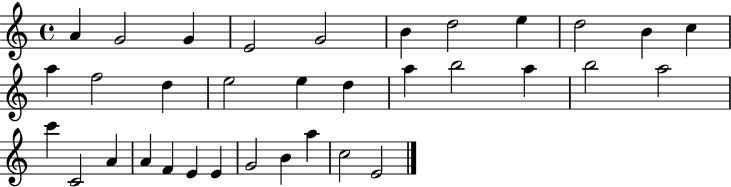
A4/q G4/h G4/q E4/h G4/h B4/q D5/h E5/q D5/h B4/q C5/q A5/q F5/h D5/q E5/h E5/q D5/q A5/q B5/h A5/q B5/h A5/h C6/q C4/h A4/q A4/q F4/q E4/q E4/q G4/h B4/q A5/q C5/h E4/h